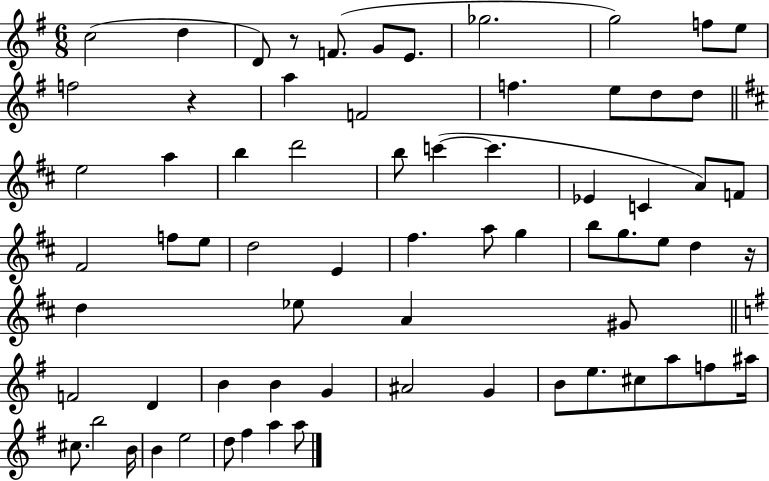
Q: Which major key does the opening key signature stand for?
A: G major